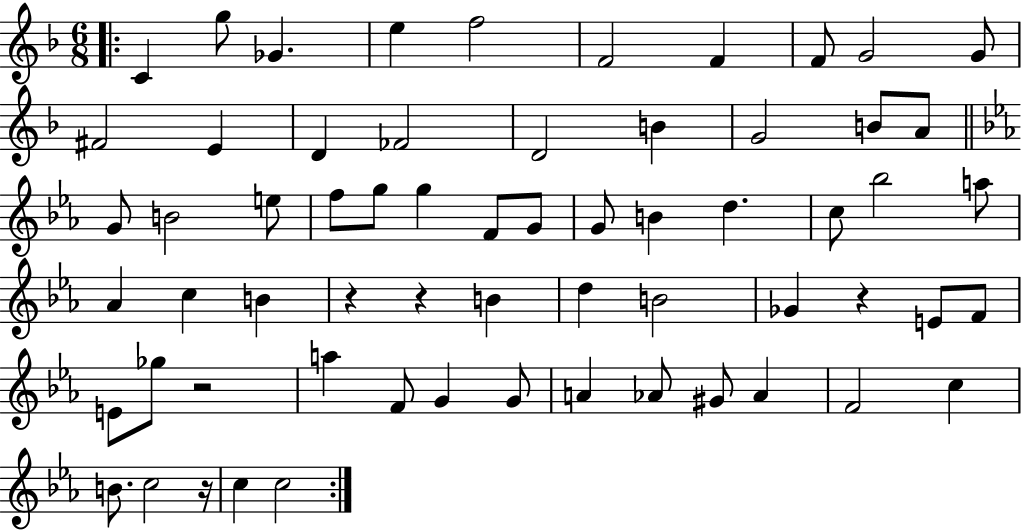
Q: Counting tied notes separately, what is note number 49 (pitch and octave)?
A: A4